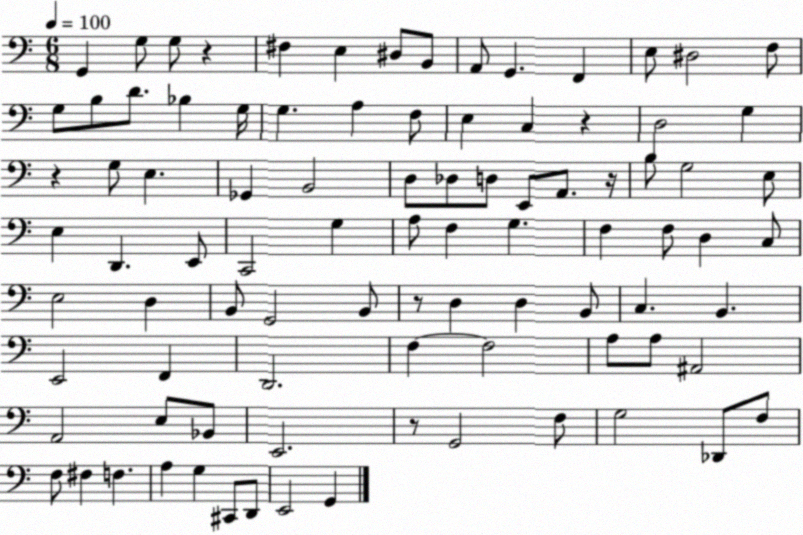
X:1
T:
M:6/8
L:1/8
Q:1/4=100
K:C clef=bass
G,,2 G, G, z2 | ^F,2 E,2 ^D, B,, | A,, G,,3 F,,2 | E, ^D,4 F, |
G, B, D3/2 _B,2 G,/2 | G,3 A,2 F, | E,2 C,2 z2 | D,4 G,2 |
z2 G, E,3 | _G,,2 B,,4 | D, _D, =D, E,, A,,3/2 z/2 | B, G,4 E, |
E,2 D,,3 E,, | C,,4 G,2 | A, F,2 G,3 | F,2 F, D,2 C, |
E,4 D,2 | B,, G,,4 B,, | z D,2 D,2 B,, | C,3 B,,3 |
E,,4 F,,2 | D,,6 | F,2- F,4 | A, A, ^A,,4 |
A,,4 E, _B,, | E,,6 | z G,,4 F, | G,4 _D,, F, |
F, ^F,2 =F,3 | A,2 G,2 ^C,, D,, | E,,4 G,,2 |]